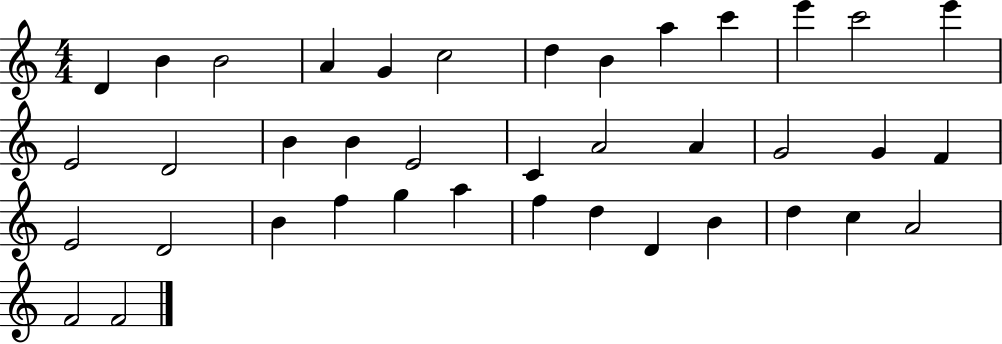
X:1
T:
M:4/4
L:1/8
K:C
D2 B2 B4 | A2 G2 c4 | d2 B2 a2 c'2 | e'2 c'4 e'2 |
E4 D4 | B2 B2 E4 | C2 A4 A2 | G4 G2 F2 |
E4 D4 | B2 f2 g2 a2 | f2 d2 D2 B2 | d2 c2 A4 |
F4 F4 |]